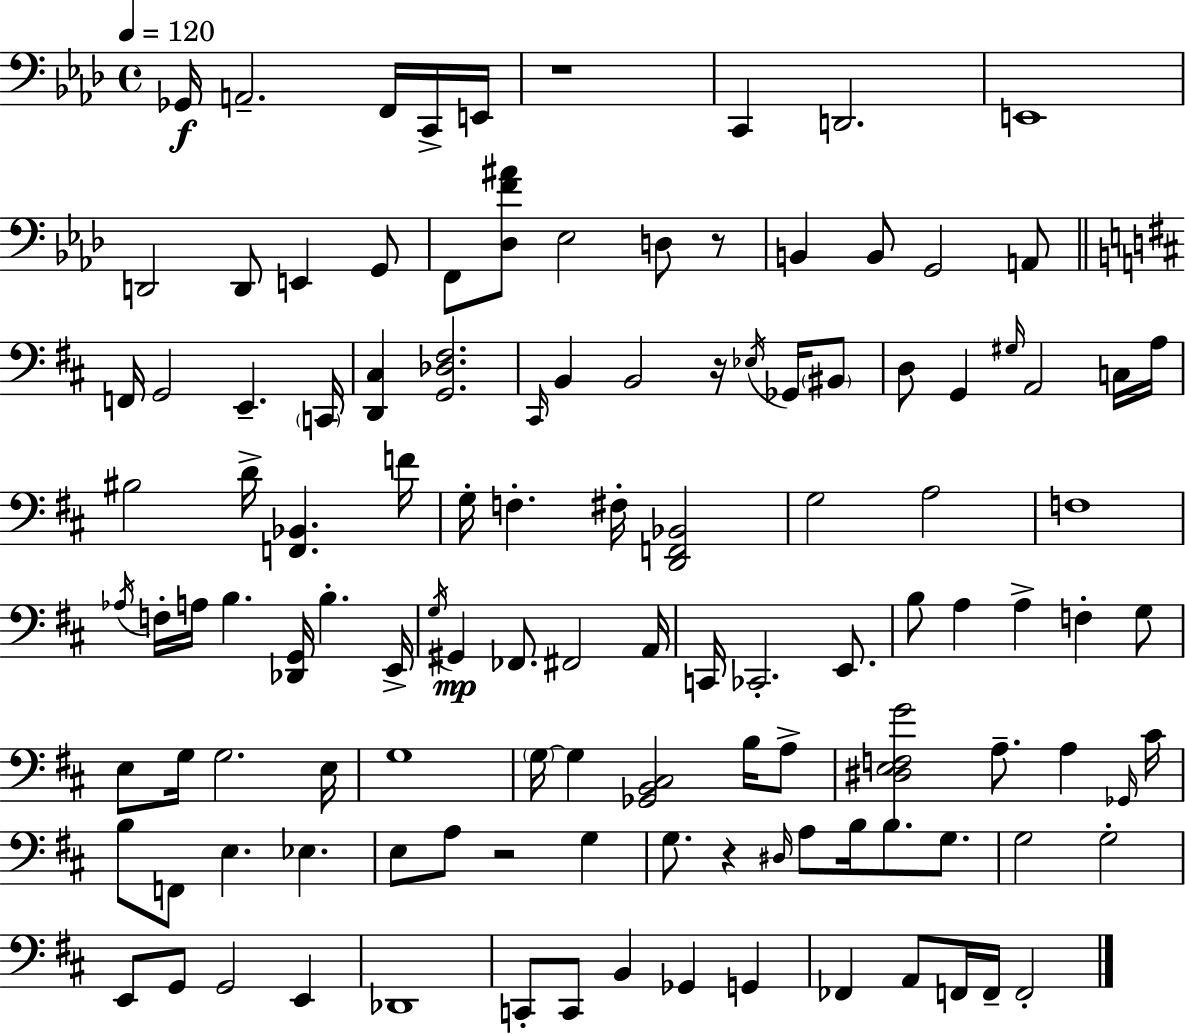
Gb2/s A2/h. F2/s C2/s E2/s R/w C2/q D2/h. E2/w D2/h D2/e E2/q G2/e F2/e [Db3,F4,A#4]/e Eb3/h D3/e R/e B2/q B2/e G2/h A2/e F2/s G2/h E2/q. C2/s [D2,C#3]/q [G2,Db3,F#3]/h. {C#2/s} B2/q B2/h R/s {Eb3/s} Gb2/s B#2/e D3/e G2/q {G#3/s} A2/h C3/s A3/s B#3/h D4/s [F2,Bb2]/q. F4/s G3/s F3/q. F#3/s [D2,F2,Bb2]/h G3/h A3/h F3/w {Ab3/s} F3/s A3/s B3/q. [Db2,G2]/s B3/q. E2/s {G3/s} G#2/q Fb2/e. F#2/h A2/s C2/s Cb2/h. E2/e. B3/e A3/q A3/q F3/q G3/e E3/e G3/s G3/h. E3/s G3/w G3/s G3/q [Gb2,B2,C#3]/h B3/s A3/e [D#3,E3,F3,G4]/h A3/e. A3/q {Gb2/s} C#4/s B3/e F2/e E3/q. Eb3/q. E3/e A3/e R/h G3/q G3/e. R/q {D#3/s} A3/e B3/s B3/e. G3/e. G3/h G3/h E2/e G2/e G2/h E2/q Db2/w C2/e C2/e B2/q Gb2/q G2/q Fb2/q A2/e F2/s F2/s F2/h